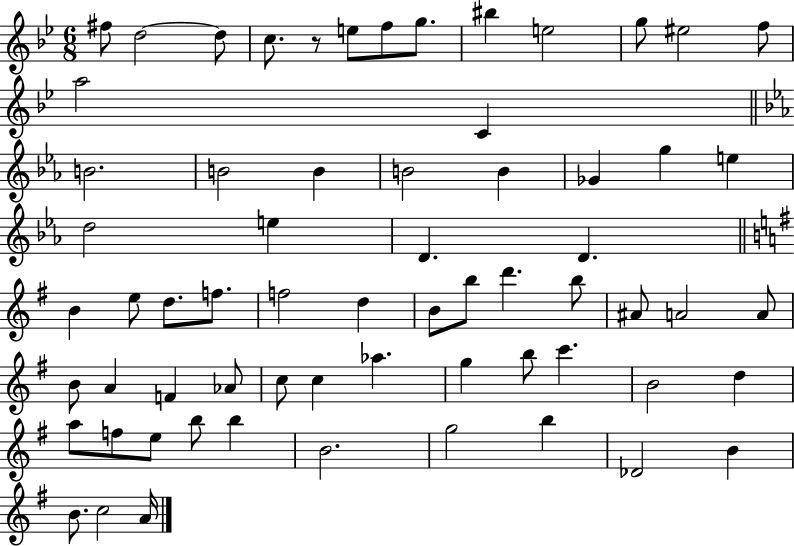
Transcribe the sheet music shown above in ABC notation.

X:1
T:
M:6/8
L:1/8
K:Bb
^f d4- d | c3/2 z =e f g3/2 | ^b2 =e4 | g ^e4 f |
a4 C2 ||
K:Eb
=B6 | =B4 =B2 | =B4 =B2 | _G2 =g2 =e2 |
d4 =e2 | D3 D3 ||
K:G
B2 e d3/2 =f3/2 | =f4 d2 | B b d'3 b | ^A =A4 =A |
B A2 =F2 _A | c c2 _a3 | g2 b c'3 | B4 d2 |
a =f e b b2 | B6 | g4 b2 | _D4 B2 |
B3/2 c4 A/2 |]